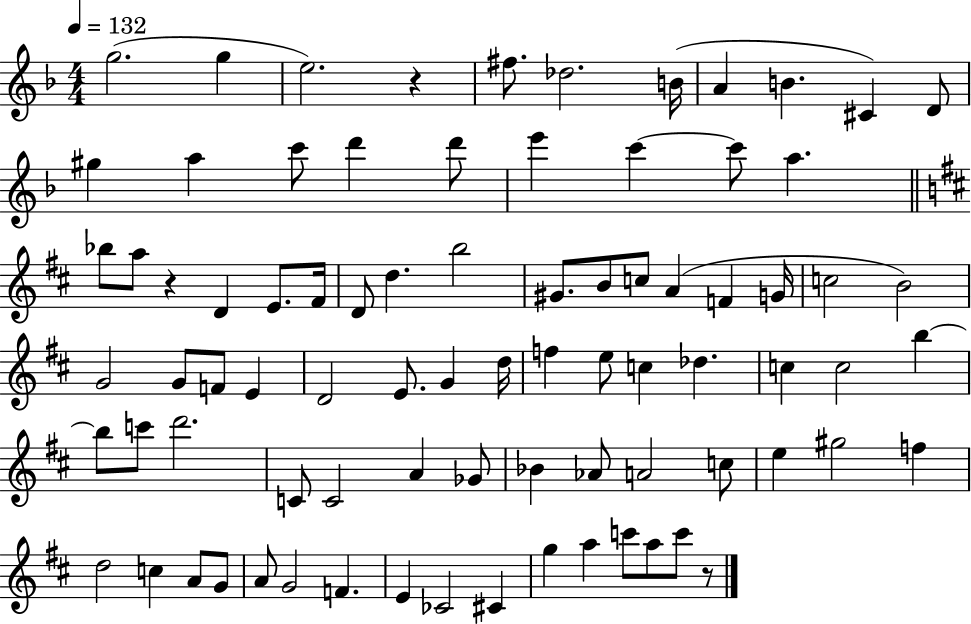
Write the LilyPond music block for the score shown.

{
  \clef treble
  \numericTimeSignature
  \time 4/4
  \key f \major
  \tempo 4 = 132
  g''2.( g''4 | e''2.) r4 | fis''8. des''2. b'16( | a'4 b'4. cis'4) d'8 | \break gis''4 a''4 c'''8 d'''4 d'''8 | e'''4 c'''4~ c'''8 a''4. | \bar "||" \break \key b \minor bes''8 a''8 r4 d'4 e'8. fis'16 | d'8 d''4. b''2 | gis'8. b'8 c''8 a'4( f'4 g'16 | c''2 b'2) | \break g'2 g'8 f'8 e'4 | d'2 e'8. g'4 d''16 | f''4 e''8 c''4 des''4. | c''4 c''2 b''4~ | \break b''8 c'''8 d'''2. | c'8 c'2 a'4 ges'8 | bes'4 aes'8 a'2 c''8 | e''4 gis''2 f''4 | \break d''2 c''4 a'8 g'8 | a'8 g'2 f'4. | e'4 ces'2 cis'4 | g''4 a''4 c'''8 a''8 c'''8 r8 | \break \bar "|."
}